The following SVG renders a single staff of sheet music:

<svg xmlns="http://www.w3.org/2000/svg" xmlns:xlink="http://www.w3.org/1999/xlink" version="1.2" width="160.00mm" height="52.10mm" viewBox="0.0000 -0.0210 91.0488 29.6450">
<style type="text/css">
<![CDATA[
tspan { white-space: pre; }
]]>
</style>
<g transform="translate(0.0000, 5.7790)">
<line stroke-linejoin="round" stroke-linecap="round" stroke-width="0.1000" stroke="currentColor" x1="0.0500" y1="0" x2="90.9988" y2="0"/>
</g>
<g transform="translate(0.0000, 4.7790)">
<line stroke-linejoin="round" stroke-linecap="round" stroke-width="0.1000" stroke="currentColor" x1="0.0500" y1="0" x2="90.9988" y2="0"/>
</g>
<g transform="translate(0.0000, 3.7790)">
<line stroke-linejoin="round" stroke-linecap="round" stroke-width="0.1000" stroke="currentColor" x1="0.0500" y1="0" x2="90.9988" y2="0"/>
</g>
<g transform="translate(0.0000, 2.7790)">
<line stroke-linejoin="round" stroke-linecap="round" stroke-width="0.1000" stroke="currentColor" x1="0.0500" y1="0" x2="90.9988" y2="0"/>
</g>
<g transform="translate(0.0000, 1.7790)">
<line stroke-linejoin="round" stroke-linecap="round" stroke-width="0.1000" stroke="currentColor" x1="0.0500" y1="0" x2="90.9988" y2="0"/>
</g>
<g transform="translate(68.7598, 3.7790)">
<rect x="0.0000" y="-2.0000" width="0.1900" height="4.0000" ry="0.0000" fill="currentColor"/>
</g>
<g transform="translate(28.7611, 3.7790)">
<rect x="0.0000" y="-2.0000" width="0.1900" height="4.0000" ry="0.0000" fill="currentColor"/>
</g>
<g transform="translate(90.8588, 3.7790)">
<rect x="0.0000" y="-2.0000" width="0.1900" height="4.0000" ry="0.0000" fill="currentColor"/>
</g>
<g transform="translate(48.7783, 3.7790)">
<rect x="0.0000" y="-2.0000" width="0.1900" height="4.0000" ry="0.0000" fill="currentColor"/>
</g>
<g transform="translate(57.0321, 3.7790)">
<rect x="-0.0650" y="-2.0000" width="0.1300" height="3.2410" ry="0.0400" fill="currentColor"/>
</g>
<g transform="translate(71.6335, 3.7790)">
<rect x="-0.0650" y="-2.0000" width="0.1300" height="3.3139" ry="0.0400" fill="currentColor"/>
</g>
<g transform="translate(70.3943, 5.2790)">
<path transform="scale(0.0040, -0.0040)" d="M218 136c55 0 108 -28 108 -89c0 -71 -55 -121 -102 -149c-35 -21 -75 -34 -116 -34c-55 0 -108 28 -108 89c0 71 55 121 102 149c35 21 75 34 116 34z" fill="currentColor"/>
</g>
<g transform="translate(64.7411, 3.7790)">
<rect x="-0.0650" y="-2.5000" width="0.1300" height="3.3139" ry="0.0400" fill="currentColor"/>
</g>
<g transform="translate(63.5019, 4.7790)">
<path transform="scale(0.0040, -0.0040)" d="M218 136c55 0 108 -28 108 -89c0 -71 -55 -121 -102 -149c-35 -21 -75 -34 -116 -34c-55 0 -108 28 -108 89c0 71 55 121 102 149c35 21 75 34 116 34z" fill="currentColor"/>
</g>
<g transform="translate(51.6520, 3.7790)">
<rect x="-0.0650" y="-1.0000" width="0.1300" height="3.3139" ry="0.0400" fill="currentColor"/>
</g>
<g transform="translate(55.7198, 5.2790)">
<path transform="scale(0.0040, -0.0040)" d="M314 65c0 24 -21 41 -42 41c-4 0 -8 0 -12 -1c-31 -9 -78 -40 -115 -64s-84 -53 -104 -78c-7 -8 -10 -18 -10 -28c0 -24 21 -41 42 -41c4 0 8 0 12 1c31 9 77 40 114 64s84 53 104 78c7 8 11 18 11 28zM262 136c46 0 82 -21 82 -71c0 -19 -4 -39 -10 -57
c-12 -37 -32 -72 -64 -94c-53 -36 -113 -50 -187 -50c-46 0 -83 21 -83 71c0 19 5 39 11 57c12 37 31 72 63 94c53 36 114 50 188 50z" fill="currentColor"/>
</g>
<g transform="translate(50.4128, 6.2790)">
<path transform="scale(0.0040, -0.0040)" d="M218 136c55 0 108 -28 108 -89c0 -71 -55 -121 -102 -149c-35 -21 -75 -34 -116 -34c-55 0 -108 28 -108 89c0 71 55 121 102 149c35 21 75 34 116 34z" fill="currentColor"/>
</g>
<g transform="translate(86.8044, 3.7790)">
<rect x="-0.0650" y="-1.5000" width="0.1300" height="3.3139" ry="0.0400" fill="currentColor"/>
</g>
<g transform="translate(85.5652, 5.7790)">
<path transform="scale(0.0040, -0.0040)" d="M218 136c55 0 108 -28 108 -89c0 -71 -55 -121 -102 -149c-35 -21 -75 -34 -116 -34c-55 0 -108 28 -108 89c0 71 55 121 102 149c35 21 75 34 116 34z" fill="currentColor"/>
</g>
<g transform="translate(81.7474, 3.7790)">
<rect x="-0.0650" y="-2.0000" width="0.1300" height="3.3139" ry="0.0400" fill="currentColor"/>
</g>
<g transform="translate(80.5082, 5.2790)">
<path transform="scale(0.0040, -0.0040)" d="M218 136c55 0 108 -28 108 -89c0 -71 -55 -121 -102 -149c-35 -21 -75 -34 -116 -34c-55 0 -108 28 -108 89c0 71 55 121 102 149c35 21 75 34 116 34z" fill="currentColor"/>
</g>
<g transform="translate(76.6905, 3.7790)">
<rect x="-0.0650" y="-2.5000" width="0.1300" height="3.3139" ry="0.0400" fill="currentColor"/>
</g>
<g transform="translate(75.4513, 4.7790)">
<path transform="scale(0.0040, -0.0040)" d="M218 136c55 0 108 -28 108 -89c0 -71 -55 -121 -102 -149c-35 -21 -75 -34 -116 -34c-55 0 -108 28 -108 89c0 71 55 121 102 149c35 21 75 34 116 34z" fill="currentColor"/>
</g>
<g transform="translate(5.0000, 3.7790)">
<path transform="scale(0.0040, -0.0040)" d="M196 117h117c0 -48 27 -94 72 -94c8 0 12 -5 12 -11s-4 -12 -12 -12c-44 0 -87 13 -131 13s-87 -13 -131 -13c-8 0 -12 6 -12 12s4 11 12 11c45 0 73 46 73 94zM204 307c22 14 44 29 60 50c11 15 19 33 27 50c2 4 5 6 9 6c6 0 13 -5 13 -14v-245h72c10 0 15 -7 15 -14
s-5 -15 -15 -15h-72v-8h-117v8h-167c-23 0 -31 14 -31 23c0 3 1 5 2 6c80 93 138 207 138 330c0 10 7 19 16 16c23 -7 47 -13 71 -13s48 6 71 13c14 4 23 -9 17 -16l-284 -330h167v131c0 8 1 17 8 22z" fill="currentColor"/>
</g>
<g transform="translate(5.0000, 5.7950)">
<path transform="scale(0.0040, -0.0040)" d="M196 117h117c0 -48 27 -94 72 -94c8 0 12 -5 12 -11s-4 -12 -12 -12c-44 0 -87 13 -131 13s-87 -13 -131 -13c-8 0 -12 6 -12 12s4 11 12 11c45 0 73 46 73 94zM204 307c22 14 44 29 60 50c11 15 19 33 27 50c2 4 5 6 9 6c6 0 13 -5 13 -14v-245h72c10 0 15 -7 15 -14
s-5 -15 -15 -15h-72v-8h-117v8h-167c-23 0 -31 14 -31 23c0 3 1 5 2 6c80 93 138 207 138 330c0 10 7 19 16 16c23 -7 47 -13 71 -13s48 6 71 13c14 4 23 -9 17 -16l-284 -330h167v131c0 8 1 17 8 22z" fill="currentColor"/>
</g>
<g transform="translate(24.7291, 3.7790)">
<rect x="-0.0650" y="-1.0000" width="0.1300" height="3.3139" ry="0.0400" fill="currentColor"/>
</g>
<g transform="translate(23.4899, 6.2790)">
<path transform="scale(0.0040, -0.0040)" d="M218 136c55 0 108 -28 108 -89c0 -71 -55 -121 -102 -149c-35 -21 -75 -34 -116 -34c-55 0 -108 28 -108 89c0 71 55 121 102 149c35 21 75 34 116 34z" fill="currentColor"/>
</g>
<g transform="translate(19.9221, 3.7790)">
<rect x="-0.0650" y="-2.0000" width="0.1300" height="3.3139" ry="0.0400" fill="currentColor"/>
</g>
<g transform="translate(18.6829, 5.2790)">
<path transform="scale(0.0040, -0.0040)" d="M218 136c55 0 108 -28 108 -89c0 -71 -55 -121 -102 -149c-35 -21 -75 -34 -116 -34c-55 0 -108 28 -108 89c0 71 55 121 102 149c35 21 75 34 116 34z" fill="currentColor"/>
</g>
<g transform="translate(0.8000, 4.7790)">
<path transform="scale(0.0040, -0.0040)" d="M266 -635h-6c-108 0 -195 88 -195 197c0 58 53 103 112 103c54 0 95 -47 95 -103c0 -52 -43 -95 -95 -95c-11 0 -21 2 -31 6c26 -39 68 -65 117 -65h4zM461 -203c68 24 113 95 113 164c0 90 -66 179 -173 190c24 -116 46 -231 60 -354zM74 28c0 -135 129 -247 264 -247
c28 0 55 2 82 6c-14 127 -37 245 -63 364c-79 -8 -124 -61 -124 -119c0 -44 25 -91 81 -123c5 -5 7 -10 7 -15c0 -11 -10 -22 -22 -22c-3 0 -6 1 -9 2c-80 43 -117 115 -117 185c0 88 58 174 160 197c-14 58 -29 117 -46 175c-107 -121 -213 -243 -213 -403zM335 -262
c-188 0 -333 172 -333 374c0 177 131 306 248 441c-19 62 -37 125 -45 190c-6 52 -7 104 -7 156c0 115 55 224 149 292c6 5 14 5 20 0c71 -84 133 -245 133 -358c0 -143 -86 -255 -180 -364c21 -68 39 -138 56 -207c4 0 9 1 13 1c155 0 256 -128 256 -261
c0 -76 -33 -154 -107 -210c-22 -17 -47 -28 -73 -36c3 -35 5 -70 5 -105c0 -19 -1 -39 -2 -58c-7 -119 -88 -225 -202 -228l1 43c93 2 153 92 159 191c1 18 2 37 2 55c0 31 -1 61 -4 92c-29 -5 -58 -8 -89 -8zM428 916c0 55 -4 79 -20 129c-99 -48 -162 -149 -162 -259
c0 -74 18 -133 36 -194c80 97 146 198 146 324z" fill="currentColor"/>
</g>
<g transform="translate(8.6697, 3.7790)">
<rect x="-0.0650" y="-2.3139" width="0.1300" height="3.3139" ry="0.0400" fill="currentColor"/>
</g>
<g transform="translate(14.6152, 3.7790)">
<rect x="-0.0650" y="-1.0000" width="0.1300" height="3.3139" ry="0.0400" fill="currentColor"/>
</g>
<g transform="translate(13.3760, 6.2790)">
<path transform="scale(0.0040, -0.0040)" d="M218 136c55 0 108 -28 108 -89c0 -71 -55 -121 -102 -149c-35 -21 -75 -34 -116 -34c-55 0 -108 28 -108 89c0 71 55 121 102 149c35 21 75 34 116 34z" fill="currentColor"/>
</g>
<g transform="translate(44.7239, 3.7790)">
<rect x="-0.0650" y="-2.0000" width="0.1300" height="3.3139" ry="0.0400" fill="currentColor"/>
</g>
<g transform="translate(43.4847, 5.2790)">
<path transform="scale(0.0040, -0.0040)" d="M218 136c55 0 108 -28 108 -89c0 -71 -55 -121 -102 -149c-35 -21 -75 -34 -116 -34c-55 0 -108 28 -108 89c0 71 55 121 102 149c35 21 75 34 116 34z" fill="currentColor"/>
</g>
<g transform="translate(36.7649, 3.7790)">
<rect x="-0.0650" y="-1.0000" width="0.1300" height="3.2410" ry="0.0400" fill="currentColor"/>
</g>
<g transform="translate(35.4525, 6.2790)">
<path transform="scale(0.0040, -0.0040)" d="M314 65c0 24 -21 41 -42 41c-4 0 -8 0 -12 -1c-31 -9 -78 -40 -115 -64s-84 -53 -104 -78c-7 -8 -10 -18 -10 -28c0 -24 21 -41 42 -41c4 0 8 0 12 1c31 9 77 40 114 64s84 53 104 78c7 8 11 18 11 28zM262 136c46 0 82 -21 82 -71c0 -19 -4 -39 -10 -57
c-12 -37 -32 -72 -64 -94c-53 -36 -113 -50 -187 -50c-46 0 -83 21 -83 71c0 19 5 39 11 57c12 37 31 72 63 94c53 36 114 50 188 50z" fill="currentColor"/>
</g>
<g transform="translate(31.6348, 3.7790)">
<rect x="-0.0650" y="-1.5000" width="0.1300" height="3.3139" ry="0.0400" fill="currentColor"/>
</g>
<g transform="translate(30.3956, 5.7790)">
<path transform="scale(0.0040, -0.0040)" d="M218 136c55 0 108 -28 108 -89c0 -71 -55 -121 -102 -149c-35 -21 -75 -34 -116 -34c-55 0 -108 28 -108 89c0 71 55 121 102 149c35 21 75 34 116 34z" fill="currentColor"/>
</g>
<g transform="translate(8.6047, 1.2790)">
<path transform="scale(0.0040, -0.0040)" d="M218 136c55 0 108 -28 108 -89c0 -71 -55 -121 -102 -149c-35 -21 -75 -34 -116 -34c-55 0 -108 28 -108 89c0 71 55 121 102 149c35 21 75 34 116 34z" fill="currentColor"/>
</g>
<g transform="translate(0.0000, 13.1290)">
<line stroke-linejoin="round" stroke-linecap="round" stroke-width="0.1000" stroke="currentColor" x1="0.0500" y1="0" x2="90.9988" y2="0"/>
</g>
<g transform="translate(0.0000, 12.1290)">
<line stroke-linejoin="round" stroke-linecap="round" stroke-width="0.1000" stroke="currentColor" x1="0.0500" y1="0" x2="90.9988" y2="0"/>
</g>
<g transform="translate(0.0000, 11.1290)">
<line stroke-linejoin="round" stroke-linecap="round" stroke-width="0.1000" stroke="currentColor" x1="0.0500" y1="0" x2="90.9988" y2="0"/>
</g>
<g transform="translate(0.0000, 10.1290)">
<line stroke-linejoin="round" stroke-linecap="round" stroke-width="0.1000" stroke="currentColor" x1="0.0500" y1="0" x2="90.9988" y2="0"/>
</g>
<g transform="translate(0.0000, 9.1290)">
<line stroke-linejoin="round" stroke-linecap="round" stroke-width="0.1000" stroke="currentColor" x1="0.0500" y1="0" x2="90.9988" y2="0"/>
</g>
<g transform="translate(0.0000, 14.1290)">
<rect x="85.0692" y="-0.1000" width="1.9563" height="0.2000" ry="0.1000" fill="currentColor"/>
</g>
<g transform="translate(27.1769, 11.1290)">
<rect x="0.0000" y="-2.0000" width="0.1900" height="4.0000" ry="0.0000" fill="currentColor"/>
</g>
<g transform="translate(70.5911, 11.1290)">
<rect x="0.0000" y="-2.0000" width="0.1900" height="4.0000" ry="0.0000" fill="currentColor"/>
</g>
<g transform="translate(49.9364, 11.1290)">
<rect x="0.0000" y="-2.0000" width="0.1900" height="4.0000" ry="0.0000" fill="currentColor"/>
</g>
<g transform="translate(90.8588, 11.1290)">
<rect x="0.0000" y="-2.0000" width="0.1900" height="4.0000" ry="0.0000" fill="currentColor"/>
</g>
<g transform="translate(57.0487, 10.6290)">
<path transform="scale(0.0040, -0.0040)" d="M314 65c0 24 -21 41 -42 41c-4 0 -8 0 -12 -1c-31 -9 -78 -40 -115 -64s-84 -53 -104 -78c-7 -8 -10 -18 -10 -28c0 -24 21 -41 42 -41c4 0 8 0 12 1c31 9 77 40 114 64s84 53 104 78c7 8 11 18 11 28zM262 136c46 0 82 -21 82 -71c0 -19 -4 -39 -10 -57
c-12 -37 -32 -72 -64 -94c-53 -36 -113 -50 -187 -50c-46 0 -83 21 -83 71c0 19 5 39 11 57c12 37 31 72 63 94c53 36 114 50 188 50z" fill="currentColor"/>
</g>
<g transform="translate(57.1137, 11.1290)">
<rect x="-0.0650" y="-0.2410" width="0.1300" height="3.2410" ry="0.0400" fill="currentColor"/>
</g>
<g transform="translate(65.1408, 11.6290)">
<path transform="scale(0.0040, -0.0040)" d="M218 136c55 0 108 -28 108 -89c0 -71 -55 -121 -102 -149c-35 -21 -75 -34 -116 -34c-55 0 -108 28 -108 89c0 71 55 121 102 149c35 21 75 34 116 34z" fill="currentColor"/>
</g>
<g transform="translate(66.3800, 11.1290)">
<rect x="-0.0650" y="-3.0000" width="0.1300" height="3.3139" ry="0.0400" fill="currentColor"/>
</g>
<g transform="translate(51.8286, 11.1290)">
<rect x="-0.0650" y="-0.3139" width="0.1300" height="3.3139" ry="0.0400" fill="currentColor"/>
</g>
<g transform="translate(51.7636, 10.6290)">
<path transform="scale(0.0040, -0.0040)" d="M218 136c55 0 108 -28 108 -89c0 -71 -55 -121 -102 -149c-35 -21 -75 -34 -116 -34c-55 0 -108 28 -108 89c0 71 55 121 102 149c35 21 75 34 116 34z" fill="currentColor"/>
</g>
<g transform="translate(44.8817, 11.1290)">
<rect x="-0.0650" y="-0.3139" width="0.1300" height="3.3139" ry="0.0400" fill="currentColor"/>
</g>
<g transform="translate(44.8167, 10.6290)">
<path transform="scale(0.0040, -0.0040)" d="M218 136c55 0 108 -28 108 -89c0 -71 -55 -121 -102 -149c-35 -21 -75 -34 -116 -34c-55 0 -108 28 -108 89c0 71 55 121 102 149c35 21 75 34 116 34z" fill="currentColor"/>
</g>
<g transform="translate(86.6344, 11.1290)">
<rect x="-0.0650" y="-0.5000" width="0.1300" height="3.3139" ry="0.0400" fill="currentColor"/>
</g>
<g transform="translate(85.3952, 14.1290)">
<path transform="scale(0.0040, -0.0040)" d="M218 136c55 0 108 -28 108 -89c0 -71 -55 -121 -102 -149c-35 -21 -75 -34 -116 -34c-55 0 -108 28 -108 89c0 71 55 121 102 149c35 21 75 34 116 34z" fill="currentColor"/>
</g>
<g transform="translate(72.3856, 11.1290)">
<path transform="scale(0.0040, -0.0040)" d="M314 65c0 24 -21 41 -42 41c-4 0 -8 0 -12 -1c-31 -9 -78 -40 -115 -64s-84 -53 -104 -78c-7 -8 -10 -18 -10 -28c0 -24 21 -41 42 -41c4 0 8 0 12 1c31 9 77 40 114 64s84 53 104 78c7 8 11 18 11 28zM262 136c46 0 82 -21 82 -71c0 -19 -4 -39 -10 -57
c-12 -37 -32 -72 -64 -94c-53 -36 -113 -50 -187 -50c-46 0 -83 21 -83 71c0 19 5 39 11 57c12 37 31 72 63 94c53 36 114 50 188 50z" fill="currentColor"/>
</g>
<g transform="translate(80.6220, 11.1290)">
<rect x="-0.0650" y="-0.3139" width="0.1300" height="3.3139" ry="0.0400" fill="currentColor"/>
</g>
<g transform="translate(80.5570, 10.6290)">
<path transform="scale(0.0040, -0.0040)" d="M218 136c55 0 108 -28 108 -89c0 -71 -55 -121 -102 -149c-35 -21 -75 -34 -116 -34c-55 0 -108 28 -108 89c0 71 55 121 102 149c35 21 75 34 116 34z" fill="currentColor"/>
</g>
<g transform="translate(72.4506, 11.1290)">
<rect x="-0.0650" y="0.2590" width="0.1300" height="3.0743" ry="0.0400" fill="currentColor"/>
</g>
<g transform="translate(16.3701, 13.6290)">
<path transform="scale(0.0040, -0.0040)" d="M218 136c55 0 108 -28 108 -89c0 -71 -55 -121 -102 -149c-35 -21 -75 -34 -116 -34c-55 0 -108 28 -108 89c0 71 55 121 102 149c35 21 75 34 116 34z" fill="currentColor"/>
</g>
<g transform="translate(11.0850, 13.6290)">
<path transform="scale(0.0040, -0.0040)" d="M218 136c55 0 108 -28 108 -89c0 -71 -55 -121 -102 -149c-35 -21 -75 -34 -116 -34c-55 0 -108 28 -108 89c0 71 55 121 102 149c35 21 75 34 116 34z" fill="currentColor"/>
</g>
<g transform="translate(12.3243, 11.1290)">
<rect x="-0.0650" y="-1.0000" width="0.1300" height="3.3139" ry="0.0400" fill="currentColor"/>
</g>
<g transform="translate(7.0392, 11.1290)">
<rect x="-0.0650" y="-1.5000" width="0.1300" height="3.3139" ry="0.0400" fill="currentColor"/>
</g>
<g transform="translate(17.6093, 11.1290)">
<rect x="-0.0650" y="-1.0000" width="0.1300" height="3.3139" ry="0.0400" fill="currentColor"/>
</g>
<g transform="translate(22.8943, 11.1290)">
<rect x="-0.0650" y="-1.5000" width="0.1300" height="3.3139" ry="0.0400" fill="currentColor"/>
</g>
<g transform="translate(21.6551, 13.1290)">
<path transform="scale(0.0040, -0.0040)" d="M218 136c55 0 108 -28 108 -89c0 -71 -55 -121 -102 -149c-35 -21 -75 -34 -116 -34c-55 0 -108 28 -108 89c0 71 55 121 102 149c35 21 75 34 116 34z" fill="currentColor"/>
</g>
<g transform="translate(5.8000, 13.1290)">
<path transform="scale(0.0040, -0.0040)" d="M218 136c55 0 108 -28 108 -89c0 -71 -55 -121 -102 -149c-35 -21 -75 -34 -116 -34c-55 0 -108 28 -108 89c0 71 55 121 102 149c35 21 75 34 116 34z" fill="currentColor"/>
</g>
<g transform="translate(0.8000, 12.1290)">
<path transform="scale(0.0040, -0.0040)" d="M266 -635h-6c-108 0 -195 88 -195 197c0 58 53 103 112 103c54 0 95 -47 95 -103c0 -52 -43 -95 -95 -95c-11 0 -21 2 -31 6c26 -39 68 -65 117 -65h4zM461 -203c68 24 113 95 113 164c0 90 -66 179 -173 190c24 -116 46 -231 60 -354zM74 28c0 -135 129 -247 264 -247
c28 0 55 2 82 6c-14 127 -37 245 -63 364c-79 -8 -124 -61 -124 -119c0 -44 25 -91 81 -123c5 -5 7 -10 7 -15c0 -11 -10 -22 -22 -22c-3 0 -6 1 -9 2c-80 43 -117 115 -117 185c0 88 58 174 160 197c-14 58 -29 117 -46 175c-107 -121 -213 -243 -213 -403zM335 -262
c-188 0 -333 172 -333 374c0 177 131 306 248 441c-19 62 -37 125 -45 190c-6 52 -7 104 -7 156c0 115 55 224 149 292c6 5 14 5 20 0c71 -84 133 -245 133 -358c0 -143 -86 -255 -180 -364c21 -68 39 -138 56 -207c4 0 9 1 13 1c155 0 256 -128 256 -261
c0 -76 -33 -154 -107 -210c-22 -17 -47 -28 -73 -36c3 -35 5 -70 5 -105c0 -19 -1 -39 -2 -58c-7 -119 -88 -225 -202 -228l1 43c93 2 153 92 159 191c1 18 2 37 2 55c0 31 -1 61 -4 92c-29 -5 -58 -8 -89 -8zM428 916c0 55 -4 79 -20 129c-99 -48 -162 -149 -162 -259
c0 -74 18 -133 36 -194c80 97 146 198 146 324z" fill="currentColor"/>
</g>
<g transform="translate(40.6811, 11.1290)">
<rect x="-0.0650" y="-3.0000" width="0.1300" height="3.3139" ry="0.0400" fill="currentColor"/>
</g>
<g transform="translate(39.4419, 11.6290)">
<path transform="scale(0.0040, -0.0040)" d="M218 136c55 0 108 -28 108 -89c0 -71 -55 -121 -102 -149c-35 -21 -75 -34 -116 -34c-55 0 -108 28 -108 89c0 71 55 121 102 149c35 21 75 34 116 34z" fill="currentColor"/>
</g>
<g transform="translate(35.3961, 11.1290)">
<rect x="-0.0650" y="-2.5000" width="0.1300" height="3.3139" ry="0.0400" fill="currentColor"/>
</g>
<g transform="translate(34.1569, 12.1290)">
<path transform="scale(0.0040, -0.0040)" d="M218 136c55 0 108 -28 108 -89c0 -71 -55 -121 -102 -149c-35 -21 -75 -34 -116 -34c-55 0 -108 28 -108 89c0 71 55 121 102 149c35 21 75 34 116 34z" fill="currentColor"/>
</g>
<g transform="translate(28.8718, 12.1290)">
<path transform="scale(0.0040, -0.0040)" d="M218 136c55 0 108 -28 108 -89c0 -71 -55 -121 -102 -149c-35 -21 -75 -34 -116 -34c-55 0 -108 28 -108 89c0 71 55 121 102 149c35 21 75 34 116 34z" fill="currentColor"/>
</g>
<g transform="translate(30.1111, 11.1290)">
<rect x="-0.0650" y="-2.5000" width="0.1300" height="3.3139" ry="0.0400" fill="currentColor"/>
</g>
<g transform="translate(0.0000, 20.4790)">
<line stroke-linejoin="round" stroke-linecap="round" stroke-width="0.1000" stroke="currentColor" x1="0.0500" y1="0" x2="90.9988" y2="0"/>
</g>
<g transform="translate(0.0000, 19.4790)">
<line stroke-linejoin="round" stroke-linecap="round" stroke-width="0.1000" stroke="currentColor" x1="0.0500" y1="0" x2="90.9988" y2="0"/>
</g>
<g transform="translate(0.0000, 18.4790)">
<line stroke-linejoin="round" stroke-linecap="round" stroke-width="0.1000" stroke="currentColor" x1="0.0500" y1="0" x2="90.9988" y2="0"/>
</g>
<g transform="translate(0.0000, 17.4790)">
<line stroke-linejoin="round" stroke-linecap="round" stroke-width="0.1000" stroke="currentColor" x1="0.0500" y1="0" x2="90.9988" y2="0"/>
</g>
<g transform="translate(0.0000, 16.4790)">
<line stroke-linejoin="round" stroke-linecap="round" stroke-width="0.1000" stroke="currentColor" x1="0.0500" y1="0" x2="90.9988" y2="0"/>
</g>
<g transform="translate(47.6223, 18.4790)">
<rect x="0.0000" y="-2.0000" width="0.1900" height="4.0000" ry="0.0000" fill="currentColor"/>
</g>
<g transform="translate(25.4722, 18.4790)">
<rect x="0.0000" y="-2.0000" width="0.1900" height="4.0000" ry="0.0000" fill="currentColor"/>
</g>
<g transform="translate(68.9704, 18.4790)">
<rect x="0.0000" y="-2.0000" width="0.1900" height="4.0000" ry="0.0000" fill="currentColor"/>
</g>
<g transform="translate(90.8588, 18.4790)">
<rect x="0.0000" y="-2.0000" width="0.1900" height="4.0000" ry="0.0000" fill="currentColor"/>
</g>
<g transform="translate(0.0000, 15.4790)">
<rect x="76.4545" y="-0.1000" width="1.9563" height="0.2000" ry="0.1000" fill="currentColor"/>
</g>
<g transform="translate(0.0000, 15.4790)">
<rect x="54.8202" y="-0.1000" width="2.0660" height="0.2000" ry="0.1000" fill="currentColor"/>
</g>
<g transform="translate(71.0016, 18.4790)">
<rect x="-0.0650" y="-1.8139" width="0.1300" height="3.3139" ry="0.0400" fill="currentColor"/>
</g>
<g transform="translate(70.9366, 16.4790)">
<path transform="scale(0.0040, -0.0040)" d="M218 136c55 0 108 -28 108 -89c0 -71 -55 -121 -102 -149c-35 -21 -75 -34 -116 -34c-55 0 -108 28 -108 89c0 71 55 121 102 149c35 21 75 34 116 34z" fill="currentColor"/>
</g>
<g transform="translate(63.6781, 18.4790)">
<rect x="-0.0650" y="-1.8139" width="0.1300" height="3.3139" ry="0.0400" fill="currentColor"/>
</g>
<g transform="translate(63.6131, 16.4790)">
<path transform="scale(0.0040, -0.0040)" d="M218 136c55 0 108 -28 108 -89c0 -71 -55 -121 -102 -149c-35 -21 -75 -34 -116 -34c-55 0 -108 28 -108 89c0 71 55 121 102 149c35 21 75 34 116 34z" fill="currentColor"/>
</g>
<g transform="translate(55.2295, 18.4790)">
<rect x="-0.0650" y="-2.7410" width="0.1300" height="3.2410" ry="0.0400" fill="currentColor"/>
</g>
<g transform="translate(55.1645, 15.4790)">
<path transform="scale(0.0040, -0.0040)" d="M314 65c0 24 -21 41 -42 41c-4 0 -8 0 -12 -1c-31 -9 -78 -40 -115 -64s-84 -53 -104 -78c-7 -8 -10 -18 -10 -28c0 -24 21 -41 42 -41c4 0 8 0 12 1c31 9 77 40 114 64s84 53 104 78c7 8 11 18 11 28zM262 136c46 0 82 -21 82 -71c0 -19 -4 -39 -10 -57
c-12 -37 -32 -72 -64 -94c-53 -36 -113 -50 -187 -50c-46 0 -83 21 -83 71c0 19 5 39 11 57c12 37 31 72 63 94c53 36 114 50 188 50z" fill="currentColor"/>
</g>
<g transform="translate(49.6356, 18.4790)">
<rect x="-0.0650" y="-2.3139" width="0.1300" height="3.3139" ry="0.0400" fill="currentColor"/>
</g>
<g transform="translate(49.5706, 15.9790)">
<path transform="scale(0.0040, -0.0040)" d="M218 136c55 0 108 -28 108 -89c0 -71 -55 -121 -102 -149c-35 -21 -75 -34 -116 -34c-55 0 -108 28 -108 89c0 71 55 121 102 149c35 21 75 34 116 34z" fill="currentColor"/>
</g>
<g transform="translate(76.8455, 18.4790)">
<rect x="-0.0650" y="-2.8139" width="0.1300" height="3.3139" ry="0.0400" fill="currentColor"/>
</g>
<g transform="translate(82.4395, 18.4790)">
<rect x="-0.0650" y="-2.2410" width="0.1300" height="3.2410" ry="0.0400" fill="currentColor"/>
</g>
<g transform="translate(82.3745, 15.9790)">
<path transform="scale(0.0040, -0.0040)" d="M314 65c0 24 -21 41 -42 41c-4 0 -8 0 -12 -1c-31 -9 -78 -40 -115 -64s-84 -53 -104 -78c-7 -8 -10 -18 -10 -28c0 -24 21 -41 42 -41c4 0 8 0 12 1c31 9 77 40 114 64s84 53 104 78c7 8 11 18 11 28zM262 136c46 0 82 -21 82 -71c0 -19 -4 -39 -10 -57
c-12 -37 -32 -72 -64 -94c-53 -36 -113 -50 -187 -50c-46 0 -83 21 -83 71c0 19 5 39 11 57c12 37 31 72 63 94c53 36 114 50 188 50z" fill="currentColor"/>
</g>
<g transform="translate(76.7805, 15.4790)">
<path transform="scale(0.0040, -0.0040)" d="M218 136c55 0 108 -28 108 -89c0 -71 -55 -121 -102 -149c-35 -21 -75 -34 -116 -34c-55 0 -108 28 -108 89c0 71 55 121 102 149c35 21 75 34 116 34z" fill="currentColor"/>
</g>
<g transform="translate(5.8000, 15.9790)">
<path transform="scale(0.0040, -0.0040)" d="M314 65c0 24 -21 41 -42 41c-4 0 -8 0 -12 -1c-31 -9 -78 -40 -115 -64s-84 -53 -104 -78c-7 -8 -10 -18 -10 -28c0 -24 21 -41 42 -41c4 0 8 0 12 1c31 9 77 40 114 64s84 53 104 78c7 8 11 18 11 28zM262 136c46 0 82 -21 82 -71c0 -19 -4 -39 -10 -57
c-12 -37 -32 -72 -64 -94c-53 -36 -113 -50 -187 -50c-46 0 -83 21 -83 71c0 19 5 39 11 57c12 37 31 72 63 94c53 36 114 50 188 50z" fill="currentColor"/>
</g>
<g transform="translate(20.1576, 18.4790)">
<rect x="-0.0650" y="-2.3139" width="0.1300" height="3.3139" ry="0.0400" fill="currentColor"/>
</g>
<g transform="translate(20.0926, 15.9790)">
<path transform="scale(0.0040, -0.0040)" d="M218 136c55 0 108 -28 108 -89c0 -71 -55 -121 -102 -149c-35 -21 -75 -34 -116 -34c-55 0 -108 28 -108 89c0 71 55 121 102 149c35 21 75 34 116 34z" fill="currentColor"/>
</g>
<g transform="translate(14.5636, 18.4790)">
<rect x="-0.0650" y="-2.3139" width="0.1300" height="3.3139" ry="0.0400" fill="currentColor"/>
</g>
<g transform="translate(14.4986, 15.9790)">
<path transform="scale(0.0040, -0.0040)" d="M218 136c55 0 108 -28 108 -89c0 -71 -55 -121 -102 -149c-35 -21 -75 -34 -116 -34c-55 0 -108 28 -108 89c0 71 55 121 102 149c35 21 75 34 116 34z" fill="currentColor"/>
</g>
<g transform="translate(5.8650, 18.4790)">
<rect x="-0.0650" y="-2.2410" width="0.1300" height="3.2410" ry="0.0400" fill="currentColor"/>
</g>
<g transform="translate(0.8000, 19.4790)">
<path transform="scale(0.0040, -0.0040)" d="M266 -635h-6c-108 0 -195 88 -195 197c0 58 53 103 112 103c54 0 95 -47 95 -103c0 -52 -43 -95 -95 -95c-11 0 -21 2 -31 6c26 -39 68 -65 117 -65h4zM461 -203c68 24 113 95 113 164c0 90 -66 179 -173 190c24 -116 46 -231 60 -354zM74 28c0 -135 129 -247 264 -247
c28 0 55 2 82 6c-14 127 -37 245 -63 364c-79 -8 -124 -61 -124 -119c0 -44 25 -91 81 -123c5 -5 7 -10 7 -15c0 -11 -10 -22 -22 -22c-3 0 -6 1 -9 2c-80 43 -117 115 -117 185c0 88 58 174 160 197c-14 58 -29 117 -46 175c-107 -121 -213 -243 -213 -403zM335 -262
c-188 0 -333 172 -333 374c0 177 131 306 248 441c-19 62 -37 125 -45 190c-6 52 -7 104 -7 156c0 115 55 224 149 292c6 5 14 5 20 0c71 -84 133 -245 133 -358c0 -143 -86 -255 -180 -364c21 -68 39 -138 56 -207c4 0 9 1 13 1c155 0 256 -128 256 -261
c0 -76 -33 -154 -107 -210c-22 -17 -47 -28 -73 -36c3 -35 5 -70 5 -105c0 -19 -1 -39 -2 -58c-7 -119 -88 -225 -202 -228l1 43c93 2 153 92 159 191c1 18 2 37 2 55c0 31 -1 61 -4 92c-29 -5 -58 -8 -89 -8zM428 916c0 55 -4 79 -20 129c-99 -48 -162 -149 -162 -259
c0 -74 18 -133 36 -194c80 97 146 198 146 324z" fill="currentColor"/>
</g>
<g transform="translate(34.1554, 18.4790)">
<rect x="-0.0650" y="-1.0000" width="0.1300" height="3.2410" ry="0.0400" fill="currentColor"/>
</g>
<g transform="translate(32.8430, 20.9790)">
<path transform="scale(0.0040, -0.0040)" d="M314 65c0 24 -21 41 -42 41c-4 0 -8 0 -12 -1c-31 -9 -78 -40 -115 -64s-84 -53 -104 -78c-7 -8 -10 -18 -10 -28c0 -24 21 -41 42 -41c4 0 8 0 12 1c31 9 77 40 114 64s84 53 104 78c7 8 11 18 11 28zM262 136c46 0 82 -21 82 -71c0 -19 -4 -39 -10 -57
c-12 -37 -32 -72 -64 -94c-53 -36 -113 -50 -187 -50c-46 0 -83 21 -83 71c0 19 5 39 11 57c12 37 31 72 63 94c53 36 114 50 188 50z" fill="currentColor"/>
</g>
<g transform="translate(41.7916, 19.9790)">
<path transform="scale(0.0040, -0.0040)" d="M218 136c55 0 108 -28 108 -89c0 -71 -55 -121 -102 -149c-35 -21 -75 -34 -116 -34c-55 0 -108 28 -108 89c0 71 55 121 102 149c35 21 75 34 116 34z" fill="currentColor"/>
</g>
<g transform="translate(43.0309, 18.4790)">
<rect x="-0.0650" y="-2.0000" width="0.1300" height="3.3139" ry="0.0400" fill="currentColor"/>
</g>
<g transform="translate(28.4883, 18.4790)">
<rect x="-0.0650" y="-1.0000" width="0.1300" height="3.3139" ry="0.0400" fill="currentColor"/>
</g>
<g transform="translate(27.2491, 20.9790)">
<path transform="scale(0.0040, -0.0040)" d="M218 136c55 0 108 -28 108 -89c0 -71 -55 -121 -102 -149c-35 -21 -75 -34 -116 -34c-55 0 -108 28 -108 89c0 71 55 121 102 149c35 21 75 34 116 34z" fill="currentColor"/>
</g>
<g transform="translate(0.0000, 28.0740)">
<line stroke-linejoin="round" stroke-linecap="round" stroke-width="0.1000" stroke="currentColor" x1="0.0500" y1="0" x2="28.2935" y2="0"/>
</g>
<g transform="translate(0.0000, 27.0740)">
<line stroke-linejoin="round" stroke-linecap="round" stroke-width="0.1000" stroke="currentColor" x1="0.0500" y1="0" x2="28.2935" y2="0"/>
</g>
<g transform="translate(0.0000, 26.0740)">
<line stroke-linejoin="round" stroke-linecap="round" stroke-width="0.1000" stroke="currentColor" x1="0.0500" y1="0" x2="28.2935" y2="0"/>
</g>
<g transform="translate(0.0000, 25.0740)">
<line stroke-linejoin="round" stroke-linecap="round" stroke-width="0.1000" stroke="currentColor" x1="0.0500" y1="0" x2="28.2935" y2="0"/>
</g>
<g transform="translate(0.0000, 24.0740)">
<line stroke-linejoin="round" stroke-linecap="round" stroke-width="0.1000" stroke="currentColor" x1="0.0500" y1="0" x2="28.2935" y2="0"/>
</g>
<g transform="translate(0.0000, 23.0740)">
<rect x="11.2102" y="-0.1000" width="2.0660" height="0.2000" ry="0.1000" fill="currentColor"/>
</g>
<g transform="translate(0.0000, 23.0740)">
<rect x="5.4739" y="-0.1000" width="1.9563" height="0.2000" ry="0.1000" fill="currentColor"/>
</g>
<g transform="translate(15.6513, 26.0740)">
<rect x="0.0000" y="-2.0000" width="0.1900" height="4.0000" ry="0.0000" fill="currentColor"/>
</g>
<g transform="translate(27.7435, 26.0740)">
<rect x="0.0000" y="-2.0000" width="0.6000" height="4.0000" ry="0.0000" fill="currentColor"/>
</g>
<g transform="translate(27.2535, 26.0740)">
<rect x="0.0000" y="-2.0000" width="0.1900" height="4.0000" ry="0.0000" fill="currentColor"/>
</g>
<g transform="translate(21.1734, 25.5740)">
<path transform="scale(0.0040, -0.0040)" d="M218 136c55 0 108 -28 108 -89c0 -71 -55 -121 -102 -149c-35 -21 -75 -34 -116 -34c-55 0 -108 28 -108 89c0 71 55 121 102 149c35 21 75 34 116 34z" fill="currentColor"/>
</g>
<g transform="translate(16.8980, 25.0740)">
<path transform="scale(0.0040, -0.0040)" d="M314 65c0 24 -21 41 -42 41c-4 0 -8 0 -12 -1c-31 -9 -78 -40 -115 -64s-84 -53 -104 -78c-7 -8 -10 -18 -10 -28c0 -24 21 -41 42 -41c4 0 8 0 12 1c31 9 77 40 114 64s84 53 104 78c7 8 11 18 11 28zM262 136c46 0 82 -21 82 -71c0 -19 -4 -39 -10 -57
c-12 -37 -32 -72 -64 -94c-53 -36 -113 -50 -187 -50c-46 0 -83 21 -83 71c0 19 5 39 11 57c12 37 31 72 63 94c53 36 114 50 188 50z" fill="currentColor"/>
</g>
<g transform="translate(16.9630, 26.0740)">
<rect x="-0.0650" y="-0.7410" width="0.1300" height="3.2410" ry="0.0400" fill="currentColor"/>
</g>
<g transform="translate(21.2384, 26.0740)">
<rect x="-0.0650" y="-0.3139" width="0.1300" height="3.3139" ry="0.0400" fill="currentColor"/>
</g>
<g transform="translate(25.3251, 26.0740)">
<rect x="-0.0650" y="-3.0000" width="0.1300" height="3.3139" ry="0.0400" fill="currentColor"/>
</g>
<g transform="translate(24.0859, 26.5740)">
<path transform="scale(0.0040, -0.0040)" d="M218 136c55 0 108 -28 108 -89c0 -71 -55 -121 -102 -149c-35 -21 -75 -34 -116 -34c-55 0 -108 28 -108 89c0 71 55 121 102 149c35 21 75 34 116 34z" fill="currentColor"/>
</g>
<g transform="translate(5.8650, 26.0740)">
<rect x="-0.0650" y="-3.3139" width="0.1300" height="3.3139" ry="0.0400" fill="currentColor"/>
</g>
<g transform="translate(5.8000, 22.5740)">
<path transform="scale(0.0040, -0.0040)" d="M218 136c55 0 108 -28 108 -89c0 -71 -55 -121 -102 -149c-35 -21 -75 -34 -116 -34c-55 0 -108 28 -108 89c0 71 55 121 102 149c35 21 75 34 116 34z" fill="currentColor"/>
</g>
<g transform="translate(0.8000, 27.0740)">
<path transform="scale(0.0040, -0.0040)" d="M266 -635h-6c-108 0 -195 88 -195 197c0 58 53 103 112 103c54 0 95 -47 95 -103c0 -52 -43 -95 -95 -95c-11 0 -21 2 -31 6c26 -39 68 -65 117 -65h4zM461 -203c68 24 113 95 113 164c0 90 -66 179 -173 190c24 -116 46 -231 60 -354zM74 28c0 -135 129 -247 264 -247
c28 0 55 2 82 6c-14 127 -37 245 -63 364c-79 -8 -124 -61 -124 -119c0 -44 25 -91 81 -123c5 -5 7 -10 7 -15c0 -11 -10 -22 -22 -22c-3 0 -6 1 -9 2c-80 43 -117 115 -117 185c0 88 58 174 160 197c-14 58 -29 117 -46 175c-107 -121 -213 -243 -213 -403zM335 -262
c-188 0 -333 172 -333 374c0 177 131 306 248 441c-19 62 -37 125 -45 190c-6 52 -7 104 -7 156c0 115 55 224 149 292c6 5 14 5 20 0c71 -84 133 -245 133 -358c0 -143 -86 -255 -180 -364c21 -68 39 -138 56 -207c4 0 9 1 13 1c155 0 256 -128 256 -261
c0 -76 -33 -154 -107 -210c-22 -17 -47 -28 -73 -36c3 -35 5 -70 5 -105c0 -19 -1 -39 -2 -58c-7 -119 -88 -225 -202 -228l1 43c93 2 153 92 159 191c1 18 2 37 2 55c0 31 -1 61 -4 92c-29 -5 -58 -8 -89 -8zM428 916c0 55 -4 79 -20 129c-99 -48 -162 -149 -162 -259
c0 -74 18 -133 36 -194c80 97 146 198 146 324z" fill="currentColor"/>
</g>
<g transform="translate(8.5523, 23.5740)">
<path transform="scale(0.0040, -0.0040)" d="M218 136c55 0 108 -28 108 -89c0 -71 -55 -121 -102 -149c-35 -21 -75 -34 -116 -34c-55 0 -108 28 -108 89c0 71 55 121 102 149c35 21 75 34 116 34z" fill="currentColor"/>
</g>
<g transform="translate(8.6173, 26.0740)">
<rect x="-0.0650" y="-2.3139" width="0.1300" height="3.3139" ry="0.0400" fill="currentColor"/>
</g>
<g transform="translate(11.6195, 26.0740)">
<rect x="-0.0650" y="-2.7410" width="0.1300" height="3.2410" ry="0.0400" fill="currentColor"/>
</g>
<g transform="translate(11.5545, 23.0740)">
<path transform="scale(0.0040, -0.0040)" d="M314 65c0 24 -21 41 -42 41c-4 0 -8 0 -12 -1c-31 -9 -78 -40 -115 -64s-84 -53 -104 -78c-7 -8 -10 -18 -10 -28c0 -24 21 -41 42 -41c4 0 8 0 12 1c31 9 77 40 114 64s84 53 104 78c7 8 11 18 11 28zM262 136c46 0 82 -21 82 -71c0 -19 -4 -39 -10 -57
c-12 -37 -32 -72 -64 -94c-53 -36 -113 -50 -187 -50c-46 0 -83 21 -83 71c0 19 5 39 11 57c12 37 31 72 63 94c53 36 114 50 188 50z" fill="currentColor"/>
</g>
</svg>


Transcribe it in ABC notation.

X:1
T:
M:4/4
L:1/8
K:C
g2 D2 F2 D2 | E2 D4 F2 | D2 F4 G2 | F2 G2 F2 E2 |
E2 D2 D2 E2 | G2 G2 A2 c2 | c2 c4 A2 | B4 c2 C2 |
g4 g2 g2 | D2 D4 F2 | g2 a4 f2 | f2 a2 g4 |
b2 g2 a4 | d4 c2 A2 |]